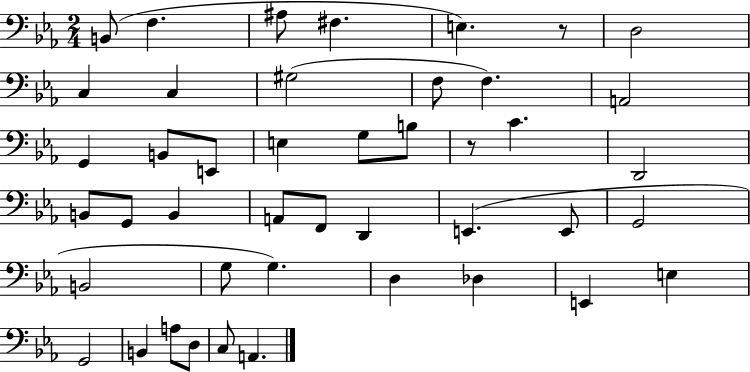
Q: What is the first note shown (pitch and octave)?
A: B2